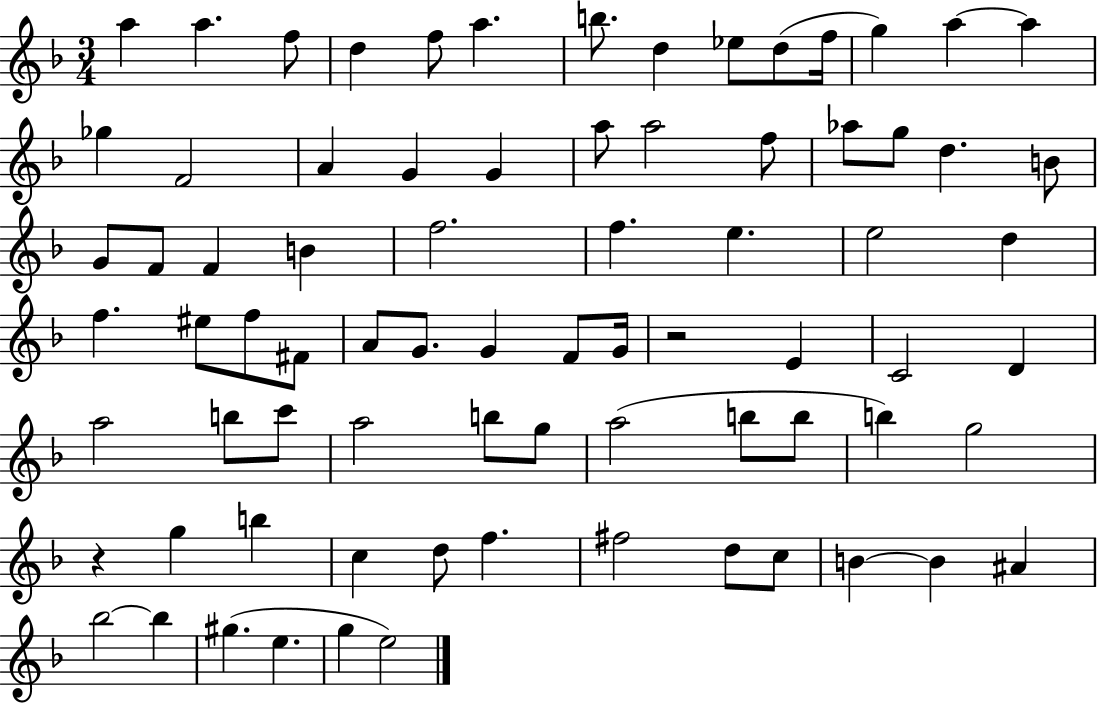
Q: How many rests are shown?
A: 2